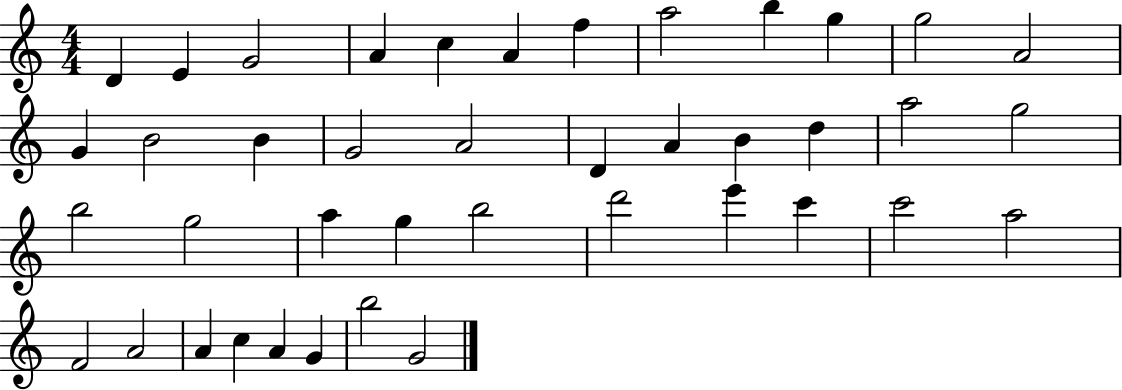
{
  \clef treble
  \numericTimeSignature
  \time 4/4
  \key c \major
  d'4 e'4 g'2 | a'4 c''4 a'4 f''4 | a''2 b''4 g''4 | g''2 a'2 | \break g'4 b'2 b'4 | g'2 a'2 | d'4 a'4 b'4 d''4 | a''2 g''2 | \break b''2 g''2 | a''4 g''4 b''2 | d'''2 e'''4 c'''4 | c'''2 a''2 | \break f'2 a'2 | a'4 c''4 a'4 g'4 | b''2 g'2 | \bar "|."
}